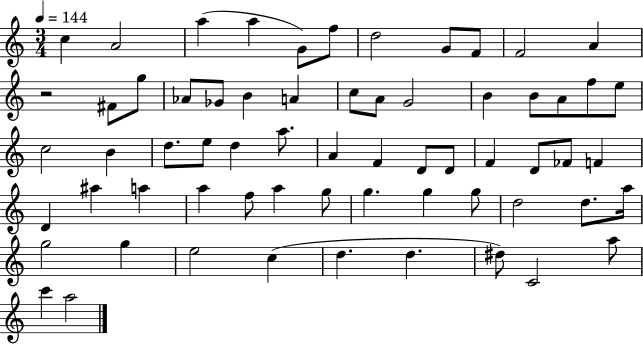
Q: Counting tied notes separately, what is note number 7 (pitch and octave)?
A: D5